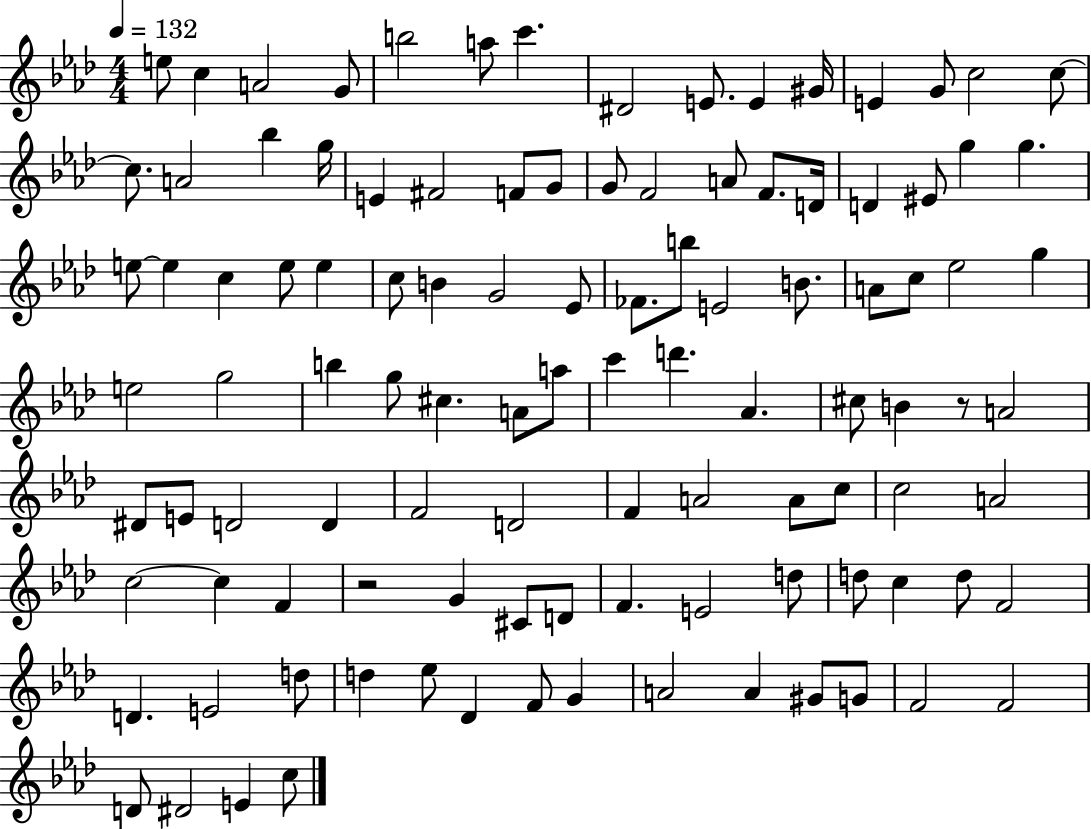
{
  \clef treble
  \numericTimeSignature
  \time 4/4
  \key aes \major
  \tempo 4 = 132
  e''8 c''4 a'2 g'8 | b''2 a''8 c'''4. | dis'2 e'8. e'4 gis'16 | e'4 g'8 c''2 c''8~ | \break c''8. a'2 bes''4 g''16 | e'4 fis'2 f'8 g'8 | g'8 f'2 a'8 f'8. d'16 | d'4 eis'8 g''4 g''4. | \break e''8~ e''4 c''4 e''8 e''4 | c''8 b'4 g'2 ees'8 | fes'8. b''8 e'2 b'8. | a'8 c''8 ees''2 g''4 | \break e''2 g''2 | b''4 g''8 cis''4. a'8 a''8 | c'''4 d'''4. aes'4. | cis''8 b'4 r8 a'2 | \break dis'8 e'8 d'2 d'4 | f'2 d'2 | f'4 a'2 a'8 c''8 | c''2 a'2 | \break c''2~ c''4 f'4 | r2 g'4 cis'8 d'8 | f'4. e'2 d''8 | d''8 c''4 d''8 f'2 | \break d'4. e'2 d''8 | d''4 ees''8 des'4 f'8 g'4 | a'2 a'4 gis'8 g'8 | f'2 f'2 | \break d'8 dis'2 e'4 c''8 | \bar "|."
}